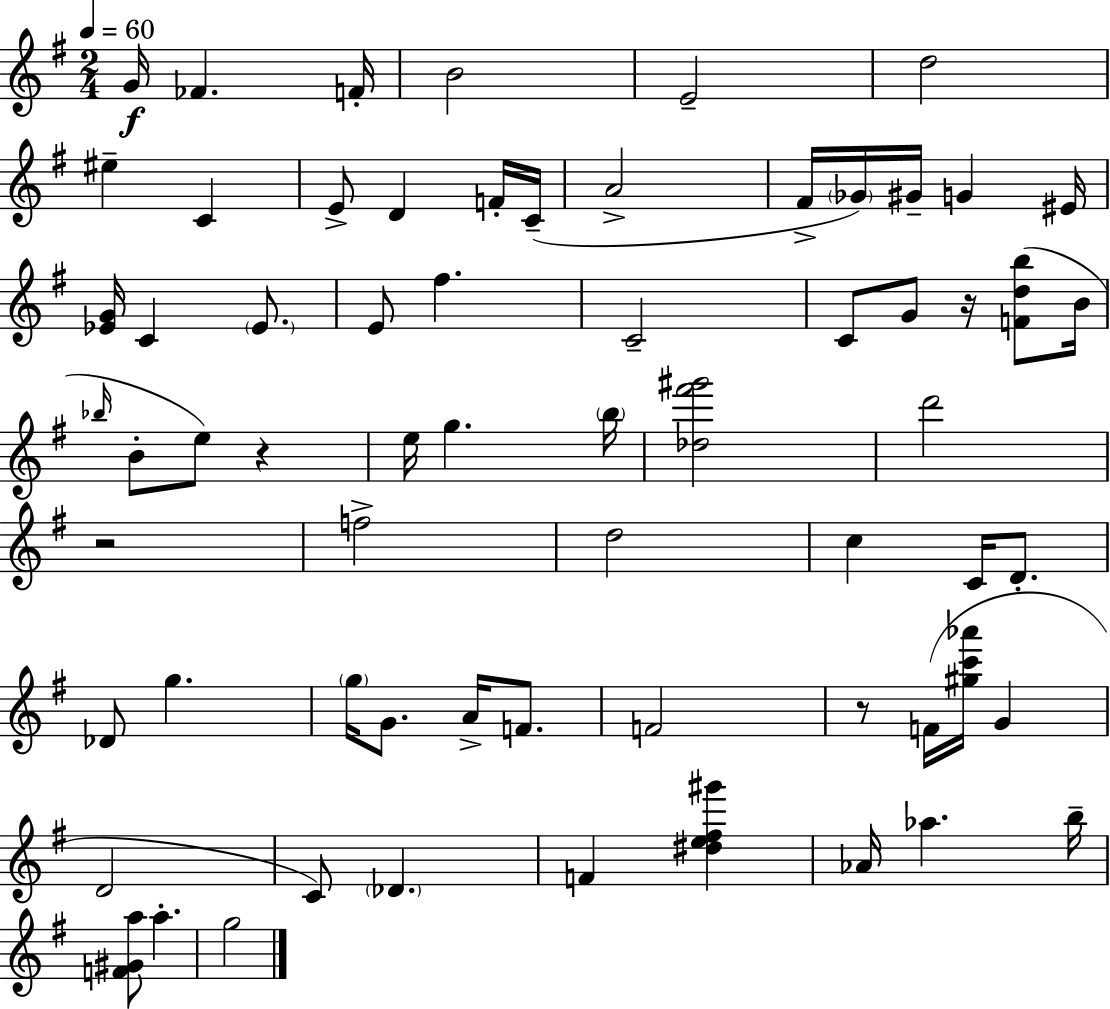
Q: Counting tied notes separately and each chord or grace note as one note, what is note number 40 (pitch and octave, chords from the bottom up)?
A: C4